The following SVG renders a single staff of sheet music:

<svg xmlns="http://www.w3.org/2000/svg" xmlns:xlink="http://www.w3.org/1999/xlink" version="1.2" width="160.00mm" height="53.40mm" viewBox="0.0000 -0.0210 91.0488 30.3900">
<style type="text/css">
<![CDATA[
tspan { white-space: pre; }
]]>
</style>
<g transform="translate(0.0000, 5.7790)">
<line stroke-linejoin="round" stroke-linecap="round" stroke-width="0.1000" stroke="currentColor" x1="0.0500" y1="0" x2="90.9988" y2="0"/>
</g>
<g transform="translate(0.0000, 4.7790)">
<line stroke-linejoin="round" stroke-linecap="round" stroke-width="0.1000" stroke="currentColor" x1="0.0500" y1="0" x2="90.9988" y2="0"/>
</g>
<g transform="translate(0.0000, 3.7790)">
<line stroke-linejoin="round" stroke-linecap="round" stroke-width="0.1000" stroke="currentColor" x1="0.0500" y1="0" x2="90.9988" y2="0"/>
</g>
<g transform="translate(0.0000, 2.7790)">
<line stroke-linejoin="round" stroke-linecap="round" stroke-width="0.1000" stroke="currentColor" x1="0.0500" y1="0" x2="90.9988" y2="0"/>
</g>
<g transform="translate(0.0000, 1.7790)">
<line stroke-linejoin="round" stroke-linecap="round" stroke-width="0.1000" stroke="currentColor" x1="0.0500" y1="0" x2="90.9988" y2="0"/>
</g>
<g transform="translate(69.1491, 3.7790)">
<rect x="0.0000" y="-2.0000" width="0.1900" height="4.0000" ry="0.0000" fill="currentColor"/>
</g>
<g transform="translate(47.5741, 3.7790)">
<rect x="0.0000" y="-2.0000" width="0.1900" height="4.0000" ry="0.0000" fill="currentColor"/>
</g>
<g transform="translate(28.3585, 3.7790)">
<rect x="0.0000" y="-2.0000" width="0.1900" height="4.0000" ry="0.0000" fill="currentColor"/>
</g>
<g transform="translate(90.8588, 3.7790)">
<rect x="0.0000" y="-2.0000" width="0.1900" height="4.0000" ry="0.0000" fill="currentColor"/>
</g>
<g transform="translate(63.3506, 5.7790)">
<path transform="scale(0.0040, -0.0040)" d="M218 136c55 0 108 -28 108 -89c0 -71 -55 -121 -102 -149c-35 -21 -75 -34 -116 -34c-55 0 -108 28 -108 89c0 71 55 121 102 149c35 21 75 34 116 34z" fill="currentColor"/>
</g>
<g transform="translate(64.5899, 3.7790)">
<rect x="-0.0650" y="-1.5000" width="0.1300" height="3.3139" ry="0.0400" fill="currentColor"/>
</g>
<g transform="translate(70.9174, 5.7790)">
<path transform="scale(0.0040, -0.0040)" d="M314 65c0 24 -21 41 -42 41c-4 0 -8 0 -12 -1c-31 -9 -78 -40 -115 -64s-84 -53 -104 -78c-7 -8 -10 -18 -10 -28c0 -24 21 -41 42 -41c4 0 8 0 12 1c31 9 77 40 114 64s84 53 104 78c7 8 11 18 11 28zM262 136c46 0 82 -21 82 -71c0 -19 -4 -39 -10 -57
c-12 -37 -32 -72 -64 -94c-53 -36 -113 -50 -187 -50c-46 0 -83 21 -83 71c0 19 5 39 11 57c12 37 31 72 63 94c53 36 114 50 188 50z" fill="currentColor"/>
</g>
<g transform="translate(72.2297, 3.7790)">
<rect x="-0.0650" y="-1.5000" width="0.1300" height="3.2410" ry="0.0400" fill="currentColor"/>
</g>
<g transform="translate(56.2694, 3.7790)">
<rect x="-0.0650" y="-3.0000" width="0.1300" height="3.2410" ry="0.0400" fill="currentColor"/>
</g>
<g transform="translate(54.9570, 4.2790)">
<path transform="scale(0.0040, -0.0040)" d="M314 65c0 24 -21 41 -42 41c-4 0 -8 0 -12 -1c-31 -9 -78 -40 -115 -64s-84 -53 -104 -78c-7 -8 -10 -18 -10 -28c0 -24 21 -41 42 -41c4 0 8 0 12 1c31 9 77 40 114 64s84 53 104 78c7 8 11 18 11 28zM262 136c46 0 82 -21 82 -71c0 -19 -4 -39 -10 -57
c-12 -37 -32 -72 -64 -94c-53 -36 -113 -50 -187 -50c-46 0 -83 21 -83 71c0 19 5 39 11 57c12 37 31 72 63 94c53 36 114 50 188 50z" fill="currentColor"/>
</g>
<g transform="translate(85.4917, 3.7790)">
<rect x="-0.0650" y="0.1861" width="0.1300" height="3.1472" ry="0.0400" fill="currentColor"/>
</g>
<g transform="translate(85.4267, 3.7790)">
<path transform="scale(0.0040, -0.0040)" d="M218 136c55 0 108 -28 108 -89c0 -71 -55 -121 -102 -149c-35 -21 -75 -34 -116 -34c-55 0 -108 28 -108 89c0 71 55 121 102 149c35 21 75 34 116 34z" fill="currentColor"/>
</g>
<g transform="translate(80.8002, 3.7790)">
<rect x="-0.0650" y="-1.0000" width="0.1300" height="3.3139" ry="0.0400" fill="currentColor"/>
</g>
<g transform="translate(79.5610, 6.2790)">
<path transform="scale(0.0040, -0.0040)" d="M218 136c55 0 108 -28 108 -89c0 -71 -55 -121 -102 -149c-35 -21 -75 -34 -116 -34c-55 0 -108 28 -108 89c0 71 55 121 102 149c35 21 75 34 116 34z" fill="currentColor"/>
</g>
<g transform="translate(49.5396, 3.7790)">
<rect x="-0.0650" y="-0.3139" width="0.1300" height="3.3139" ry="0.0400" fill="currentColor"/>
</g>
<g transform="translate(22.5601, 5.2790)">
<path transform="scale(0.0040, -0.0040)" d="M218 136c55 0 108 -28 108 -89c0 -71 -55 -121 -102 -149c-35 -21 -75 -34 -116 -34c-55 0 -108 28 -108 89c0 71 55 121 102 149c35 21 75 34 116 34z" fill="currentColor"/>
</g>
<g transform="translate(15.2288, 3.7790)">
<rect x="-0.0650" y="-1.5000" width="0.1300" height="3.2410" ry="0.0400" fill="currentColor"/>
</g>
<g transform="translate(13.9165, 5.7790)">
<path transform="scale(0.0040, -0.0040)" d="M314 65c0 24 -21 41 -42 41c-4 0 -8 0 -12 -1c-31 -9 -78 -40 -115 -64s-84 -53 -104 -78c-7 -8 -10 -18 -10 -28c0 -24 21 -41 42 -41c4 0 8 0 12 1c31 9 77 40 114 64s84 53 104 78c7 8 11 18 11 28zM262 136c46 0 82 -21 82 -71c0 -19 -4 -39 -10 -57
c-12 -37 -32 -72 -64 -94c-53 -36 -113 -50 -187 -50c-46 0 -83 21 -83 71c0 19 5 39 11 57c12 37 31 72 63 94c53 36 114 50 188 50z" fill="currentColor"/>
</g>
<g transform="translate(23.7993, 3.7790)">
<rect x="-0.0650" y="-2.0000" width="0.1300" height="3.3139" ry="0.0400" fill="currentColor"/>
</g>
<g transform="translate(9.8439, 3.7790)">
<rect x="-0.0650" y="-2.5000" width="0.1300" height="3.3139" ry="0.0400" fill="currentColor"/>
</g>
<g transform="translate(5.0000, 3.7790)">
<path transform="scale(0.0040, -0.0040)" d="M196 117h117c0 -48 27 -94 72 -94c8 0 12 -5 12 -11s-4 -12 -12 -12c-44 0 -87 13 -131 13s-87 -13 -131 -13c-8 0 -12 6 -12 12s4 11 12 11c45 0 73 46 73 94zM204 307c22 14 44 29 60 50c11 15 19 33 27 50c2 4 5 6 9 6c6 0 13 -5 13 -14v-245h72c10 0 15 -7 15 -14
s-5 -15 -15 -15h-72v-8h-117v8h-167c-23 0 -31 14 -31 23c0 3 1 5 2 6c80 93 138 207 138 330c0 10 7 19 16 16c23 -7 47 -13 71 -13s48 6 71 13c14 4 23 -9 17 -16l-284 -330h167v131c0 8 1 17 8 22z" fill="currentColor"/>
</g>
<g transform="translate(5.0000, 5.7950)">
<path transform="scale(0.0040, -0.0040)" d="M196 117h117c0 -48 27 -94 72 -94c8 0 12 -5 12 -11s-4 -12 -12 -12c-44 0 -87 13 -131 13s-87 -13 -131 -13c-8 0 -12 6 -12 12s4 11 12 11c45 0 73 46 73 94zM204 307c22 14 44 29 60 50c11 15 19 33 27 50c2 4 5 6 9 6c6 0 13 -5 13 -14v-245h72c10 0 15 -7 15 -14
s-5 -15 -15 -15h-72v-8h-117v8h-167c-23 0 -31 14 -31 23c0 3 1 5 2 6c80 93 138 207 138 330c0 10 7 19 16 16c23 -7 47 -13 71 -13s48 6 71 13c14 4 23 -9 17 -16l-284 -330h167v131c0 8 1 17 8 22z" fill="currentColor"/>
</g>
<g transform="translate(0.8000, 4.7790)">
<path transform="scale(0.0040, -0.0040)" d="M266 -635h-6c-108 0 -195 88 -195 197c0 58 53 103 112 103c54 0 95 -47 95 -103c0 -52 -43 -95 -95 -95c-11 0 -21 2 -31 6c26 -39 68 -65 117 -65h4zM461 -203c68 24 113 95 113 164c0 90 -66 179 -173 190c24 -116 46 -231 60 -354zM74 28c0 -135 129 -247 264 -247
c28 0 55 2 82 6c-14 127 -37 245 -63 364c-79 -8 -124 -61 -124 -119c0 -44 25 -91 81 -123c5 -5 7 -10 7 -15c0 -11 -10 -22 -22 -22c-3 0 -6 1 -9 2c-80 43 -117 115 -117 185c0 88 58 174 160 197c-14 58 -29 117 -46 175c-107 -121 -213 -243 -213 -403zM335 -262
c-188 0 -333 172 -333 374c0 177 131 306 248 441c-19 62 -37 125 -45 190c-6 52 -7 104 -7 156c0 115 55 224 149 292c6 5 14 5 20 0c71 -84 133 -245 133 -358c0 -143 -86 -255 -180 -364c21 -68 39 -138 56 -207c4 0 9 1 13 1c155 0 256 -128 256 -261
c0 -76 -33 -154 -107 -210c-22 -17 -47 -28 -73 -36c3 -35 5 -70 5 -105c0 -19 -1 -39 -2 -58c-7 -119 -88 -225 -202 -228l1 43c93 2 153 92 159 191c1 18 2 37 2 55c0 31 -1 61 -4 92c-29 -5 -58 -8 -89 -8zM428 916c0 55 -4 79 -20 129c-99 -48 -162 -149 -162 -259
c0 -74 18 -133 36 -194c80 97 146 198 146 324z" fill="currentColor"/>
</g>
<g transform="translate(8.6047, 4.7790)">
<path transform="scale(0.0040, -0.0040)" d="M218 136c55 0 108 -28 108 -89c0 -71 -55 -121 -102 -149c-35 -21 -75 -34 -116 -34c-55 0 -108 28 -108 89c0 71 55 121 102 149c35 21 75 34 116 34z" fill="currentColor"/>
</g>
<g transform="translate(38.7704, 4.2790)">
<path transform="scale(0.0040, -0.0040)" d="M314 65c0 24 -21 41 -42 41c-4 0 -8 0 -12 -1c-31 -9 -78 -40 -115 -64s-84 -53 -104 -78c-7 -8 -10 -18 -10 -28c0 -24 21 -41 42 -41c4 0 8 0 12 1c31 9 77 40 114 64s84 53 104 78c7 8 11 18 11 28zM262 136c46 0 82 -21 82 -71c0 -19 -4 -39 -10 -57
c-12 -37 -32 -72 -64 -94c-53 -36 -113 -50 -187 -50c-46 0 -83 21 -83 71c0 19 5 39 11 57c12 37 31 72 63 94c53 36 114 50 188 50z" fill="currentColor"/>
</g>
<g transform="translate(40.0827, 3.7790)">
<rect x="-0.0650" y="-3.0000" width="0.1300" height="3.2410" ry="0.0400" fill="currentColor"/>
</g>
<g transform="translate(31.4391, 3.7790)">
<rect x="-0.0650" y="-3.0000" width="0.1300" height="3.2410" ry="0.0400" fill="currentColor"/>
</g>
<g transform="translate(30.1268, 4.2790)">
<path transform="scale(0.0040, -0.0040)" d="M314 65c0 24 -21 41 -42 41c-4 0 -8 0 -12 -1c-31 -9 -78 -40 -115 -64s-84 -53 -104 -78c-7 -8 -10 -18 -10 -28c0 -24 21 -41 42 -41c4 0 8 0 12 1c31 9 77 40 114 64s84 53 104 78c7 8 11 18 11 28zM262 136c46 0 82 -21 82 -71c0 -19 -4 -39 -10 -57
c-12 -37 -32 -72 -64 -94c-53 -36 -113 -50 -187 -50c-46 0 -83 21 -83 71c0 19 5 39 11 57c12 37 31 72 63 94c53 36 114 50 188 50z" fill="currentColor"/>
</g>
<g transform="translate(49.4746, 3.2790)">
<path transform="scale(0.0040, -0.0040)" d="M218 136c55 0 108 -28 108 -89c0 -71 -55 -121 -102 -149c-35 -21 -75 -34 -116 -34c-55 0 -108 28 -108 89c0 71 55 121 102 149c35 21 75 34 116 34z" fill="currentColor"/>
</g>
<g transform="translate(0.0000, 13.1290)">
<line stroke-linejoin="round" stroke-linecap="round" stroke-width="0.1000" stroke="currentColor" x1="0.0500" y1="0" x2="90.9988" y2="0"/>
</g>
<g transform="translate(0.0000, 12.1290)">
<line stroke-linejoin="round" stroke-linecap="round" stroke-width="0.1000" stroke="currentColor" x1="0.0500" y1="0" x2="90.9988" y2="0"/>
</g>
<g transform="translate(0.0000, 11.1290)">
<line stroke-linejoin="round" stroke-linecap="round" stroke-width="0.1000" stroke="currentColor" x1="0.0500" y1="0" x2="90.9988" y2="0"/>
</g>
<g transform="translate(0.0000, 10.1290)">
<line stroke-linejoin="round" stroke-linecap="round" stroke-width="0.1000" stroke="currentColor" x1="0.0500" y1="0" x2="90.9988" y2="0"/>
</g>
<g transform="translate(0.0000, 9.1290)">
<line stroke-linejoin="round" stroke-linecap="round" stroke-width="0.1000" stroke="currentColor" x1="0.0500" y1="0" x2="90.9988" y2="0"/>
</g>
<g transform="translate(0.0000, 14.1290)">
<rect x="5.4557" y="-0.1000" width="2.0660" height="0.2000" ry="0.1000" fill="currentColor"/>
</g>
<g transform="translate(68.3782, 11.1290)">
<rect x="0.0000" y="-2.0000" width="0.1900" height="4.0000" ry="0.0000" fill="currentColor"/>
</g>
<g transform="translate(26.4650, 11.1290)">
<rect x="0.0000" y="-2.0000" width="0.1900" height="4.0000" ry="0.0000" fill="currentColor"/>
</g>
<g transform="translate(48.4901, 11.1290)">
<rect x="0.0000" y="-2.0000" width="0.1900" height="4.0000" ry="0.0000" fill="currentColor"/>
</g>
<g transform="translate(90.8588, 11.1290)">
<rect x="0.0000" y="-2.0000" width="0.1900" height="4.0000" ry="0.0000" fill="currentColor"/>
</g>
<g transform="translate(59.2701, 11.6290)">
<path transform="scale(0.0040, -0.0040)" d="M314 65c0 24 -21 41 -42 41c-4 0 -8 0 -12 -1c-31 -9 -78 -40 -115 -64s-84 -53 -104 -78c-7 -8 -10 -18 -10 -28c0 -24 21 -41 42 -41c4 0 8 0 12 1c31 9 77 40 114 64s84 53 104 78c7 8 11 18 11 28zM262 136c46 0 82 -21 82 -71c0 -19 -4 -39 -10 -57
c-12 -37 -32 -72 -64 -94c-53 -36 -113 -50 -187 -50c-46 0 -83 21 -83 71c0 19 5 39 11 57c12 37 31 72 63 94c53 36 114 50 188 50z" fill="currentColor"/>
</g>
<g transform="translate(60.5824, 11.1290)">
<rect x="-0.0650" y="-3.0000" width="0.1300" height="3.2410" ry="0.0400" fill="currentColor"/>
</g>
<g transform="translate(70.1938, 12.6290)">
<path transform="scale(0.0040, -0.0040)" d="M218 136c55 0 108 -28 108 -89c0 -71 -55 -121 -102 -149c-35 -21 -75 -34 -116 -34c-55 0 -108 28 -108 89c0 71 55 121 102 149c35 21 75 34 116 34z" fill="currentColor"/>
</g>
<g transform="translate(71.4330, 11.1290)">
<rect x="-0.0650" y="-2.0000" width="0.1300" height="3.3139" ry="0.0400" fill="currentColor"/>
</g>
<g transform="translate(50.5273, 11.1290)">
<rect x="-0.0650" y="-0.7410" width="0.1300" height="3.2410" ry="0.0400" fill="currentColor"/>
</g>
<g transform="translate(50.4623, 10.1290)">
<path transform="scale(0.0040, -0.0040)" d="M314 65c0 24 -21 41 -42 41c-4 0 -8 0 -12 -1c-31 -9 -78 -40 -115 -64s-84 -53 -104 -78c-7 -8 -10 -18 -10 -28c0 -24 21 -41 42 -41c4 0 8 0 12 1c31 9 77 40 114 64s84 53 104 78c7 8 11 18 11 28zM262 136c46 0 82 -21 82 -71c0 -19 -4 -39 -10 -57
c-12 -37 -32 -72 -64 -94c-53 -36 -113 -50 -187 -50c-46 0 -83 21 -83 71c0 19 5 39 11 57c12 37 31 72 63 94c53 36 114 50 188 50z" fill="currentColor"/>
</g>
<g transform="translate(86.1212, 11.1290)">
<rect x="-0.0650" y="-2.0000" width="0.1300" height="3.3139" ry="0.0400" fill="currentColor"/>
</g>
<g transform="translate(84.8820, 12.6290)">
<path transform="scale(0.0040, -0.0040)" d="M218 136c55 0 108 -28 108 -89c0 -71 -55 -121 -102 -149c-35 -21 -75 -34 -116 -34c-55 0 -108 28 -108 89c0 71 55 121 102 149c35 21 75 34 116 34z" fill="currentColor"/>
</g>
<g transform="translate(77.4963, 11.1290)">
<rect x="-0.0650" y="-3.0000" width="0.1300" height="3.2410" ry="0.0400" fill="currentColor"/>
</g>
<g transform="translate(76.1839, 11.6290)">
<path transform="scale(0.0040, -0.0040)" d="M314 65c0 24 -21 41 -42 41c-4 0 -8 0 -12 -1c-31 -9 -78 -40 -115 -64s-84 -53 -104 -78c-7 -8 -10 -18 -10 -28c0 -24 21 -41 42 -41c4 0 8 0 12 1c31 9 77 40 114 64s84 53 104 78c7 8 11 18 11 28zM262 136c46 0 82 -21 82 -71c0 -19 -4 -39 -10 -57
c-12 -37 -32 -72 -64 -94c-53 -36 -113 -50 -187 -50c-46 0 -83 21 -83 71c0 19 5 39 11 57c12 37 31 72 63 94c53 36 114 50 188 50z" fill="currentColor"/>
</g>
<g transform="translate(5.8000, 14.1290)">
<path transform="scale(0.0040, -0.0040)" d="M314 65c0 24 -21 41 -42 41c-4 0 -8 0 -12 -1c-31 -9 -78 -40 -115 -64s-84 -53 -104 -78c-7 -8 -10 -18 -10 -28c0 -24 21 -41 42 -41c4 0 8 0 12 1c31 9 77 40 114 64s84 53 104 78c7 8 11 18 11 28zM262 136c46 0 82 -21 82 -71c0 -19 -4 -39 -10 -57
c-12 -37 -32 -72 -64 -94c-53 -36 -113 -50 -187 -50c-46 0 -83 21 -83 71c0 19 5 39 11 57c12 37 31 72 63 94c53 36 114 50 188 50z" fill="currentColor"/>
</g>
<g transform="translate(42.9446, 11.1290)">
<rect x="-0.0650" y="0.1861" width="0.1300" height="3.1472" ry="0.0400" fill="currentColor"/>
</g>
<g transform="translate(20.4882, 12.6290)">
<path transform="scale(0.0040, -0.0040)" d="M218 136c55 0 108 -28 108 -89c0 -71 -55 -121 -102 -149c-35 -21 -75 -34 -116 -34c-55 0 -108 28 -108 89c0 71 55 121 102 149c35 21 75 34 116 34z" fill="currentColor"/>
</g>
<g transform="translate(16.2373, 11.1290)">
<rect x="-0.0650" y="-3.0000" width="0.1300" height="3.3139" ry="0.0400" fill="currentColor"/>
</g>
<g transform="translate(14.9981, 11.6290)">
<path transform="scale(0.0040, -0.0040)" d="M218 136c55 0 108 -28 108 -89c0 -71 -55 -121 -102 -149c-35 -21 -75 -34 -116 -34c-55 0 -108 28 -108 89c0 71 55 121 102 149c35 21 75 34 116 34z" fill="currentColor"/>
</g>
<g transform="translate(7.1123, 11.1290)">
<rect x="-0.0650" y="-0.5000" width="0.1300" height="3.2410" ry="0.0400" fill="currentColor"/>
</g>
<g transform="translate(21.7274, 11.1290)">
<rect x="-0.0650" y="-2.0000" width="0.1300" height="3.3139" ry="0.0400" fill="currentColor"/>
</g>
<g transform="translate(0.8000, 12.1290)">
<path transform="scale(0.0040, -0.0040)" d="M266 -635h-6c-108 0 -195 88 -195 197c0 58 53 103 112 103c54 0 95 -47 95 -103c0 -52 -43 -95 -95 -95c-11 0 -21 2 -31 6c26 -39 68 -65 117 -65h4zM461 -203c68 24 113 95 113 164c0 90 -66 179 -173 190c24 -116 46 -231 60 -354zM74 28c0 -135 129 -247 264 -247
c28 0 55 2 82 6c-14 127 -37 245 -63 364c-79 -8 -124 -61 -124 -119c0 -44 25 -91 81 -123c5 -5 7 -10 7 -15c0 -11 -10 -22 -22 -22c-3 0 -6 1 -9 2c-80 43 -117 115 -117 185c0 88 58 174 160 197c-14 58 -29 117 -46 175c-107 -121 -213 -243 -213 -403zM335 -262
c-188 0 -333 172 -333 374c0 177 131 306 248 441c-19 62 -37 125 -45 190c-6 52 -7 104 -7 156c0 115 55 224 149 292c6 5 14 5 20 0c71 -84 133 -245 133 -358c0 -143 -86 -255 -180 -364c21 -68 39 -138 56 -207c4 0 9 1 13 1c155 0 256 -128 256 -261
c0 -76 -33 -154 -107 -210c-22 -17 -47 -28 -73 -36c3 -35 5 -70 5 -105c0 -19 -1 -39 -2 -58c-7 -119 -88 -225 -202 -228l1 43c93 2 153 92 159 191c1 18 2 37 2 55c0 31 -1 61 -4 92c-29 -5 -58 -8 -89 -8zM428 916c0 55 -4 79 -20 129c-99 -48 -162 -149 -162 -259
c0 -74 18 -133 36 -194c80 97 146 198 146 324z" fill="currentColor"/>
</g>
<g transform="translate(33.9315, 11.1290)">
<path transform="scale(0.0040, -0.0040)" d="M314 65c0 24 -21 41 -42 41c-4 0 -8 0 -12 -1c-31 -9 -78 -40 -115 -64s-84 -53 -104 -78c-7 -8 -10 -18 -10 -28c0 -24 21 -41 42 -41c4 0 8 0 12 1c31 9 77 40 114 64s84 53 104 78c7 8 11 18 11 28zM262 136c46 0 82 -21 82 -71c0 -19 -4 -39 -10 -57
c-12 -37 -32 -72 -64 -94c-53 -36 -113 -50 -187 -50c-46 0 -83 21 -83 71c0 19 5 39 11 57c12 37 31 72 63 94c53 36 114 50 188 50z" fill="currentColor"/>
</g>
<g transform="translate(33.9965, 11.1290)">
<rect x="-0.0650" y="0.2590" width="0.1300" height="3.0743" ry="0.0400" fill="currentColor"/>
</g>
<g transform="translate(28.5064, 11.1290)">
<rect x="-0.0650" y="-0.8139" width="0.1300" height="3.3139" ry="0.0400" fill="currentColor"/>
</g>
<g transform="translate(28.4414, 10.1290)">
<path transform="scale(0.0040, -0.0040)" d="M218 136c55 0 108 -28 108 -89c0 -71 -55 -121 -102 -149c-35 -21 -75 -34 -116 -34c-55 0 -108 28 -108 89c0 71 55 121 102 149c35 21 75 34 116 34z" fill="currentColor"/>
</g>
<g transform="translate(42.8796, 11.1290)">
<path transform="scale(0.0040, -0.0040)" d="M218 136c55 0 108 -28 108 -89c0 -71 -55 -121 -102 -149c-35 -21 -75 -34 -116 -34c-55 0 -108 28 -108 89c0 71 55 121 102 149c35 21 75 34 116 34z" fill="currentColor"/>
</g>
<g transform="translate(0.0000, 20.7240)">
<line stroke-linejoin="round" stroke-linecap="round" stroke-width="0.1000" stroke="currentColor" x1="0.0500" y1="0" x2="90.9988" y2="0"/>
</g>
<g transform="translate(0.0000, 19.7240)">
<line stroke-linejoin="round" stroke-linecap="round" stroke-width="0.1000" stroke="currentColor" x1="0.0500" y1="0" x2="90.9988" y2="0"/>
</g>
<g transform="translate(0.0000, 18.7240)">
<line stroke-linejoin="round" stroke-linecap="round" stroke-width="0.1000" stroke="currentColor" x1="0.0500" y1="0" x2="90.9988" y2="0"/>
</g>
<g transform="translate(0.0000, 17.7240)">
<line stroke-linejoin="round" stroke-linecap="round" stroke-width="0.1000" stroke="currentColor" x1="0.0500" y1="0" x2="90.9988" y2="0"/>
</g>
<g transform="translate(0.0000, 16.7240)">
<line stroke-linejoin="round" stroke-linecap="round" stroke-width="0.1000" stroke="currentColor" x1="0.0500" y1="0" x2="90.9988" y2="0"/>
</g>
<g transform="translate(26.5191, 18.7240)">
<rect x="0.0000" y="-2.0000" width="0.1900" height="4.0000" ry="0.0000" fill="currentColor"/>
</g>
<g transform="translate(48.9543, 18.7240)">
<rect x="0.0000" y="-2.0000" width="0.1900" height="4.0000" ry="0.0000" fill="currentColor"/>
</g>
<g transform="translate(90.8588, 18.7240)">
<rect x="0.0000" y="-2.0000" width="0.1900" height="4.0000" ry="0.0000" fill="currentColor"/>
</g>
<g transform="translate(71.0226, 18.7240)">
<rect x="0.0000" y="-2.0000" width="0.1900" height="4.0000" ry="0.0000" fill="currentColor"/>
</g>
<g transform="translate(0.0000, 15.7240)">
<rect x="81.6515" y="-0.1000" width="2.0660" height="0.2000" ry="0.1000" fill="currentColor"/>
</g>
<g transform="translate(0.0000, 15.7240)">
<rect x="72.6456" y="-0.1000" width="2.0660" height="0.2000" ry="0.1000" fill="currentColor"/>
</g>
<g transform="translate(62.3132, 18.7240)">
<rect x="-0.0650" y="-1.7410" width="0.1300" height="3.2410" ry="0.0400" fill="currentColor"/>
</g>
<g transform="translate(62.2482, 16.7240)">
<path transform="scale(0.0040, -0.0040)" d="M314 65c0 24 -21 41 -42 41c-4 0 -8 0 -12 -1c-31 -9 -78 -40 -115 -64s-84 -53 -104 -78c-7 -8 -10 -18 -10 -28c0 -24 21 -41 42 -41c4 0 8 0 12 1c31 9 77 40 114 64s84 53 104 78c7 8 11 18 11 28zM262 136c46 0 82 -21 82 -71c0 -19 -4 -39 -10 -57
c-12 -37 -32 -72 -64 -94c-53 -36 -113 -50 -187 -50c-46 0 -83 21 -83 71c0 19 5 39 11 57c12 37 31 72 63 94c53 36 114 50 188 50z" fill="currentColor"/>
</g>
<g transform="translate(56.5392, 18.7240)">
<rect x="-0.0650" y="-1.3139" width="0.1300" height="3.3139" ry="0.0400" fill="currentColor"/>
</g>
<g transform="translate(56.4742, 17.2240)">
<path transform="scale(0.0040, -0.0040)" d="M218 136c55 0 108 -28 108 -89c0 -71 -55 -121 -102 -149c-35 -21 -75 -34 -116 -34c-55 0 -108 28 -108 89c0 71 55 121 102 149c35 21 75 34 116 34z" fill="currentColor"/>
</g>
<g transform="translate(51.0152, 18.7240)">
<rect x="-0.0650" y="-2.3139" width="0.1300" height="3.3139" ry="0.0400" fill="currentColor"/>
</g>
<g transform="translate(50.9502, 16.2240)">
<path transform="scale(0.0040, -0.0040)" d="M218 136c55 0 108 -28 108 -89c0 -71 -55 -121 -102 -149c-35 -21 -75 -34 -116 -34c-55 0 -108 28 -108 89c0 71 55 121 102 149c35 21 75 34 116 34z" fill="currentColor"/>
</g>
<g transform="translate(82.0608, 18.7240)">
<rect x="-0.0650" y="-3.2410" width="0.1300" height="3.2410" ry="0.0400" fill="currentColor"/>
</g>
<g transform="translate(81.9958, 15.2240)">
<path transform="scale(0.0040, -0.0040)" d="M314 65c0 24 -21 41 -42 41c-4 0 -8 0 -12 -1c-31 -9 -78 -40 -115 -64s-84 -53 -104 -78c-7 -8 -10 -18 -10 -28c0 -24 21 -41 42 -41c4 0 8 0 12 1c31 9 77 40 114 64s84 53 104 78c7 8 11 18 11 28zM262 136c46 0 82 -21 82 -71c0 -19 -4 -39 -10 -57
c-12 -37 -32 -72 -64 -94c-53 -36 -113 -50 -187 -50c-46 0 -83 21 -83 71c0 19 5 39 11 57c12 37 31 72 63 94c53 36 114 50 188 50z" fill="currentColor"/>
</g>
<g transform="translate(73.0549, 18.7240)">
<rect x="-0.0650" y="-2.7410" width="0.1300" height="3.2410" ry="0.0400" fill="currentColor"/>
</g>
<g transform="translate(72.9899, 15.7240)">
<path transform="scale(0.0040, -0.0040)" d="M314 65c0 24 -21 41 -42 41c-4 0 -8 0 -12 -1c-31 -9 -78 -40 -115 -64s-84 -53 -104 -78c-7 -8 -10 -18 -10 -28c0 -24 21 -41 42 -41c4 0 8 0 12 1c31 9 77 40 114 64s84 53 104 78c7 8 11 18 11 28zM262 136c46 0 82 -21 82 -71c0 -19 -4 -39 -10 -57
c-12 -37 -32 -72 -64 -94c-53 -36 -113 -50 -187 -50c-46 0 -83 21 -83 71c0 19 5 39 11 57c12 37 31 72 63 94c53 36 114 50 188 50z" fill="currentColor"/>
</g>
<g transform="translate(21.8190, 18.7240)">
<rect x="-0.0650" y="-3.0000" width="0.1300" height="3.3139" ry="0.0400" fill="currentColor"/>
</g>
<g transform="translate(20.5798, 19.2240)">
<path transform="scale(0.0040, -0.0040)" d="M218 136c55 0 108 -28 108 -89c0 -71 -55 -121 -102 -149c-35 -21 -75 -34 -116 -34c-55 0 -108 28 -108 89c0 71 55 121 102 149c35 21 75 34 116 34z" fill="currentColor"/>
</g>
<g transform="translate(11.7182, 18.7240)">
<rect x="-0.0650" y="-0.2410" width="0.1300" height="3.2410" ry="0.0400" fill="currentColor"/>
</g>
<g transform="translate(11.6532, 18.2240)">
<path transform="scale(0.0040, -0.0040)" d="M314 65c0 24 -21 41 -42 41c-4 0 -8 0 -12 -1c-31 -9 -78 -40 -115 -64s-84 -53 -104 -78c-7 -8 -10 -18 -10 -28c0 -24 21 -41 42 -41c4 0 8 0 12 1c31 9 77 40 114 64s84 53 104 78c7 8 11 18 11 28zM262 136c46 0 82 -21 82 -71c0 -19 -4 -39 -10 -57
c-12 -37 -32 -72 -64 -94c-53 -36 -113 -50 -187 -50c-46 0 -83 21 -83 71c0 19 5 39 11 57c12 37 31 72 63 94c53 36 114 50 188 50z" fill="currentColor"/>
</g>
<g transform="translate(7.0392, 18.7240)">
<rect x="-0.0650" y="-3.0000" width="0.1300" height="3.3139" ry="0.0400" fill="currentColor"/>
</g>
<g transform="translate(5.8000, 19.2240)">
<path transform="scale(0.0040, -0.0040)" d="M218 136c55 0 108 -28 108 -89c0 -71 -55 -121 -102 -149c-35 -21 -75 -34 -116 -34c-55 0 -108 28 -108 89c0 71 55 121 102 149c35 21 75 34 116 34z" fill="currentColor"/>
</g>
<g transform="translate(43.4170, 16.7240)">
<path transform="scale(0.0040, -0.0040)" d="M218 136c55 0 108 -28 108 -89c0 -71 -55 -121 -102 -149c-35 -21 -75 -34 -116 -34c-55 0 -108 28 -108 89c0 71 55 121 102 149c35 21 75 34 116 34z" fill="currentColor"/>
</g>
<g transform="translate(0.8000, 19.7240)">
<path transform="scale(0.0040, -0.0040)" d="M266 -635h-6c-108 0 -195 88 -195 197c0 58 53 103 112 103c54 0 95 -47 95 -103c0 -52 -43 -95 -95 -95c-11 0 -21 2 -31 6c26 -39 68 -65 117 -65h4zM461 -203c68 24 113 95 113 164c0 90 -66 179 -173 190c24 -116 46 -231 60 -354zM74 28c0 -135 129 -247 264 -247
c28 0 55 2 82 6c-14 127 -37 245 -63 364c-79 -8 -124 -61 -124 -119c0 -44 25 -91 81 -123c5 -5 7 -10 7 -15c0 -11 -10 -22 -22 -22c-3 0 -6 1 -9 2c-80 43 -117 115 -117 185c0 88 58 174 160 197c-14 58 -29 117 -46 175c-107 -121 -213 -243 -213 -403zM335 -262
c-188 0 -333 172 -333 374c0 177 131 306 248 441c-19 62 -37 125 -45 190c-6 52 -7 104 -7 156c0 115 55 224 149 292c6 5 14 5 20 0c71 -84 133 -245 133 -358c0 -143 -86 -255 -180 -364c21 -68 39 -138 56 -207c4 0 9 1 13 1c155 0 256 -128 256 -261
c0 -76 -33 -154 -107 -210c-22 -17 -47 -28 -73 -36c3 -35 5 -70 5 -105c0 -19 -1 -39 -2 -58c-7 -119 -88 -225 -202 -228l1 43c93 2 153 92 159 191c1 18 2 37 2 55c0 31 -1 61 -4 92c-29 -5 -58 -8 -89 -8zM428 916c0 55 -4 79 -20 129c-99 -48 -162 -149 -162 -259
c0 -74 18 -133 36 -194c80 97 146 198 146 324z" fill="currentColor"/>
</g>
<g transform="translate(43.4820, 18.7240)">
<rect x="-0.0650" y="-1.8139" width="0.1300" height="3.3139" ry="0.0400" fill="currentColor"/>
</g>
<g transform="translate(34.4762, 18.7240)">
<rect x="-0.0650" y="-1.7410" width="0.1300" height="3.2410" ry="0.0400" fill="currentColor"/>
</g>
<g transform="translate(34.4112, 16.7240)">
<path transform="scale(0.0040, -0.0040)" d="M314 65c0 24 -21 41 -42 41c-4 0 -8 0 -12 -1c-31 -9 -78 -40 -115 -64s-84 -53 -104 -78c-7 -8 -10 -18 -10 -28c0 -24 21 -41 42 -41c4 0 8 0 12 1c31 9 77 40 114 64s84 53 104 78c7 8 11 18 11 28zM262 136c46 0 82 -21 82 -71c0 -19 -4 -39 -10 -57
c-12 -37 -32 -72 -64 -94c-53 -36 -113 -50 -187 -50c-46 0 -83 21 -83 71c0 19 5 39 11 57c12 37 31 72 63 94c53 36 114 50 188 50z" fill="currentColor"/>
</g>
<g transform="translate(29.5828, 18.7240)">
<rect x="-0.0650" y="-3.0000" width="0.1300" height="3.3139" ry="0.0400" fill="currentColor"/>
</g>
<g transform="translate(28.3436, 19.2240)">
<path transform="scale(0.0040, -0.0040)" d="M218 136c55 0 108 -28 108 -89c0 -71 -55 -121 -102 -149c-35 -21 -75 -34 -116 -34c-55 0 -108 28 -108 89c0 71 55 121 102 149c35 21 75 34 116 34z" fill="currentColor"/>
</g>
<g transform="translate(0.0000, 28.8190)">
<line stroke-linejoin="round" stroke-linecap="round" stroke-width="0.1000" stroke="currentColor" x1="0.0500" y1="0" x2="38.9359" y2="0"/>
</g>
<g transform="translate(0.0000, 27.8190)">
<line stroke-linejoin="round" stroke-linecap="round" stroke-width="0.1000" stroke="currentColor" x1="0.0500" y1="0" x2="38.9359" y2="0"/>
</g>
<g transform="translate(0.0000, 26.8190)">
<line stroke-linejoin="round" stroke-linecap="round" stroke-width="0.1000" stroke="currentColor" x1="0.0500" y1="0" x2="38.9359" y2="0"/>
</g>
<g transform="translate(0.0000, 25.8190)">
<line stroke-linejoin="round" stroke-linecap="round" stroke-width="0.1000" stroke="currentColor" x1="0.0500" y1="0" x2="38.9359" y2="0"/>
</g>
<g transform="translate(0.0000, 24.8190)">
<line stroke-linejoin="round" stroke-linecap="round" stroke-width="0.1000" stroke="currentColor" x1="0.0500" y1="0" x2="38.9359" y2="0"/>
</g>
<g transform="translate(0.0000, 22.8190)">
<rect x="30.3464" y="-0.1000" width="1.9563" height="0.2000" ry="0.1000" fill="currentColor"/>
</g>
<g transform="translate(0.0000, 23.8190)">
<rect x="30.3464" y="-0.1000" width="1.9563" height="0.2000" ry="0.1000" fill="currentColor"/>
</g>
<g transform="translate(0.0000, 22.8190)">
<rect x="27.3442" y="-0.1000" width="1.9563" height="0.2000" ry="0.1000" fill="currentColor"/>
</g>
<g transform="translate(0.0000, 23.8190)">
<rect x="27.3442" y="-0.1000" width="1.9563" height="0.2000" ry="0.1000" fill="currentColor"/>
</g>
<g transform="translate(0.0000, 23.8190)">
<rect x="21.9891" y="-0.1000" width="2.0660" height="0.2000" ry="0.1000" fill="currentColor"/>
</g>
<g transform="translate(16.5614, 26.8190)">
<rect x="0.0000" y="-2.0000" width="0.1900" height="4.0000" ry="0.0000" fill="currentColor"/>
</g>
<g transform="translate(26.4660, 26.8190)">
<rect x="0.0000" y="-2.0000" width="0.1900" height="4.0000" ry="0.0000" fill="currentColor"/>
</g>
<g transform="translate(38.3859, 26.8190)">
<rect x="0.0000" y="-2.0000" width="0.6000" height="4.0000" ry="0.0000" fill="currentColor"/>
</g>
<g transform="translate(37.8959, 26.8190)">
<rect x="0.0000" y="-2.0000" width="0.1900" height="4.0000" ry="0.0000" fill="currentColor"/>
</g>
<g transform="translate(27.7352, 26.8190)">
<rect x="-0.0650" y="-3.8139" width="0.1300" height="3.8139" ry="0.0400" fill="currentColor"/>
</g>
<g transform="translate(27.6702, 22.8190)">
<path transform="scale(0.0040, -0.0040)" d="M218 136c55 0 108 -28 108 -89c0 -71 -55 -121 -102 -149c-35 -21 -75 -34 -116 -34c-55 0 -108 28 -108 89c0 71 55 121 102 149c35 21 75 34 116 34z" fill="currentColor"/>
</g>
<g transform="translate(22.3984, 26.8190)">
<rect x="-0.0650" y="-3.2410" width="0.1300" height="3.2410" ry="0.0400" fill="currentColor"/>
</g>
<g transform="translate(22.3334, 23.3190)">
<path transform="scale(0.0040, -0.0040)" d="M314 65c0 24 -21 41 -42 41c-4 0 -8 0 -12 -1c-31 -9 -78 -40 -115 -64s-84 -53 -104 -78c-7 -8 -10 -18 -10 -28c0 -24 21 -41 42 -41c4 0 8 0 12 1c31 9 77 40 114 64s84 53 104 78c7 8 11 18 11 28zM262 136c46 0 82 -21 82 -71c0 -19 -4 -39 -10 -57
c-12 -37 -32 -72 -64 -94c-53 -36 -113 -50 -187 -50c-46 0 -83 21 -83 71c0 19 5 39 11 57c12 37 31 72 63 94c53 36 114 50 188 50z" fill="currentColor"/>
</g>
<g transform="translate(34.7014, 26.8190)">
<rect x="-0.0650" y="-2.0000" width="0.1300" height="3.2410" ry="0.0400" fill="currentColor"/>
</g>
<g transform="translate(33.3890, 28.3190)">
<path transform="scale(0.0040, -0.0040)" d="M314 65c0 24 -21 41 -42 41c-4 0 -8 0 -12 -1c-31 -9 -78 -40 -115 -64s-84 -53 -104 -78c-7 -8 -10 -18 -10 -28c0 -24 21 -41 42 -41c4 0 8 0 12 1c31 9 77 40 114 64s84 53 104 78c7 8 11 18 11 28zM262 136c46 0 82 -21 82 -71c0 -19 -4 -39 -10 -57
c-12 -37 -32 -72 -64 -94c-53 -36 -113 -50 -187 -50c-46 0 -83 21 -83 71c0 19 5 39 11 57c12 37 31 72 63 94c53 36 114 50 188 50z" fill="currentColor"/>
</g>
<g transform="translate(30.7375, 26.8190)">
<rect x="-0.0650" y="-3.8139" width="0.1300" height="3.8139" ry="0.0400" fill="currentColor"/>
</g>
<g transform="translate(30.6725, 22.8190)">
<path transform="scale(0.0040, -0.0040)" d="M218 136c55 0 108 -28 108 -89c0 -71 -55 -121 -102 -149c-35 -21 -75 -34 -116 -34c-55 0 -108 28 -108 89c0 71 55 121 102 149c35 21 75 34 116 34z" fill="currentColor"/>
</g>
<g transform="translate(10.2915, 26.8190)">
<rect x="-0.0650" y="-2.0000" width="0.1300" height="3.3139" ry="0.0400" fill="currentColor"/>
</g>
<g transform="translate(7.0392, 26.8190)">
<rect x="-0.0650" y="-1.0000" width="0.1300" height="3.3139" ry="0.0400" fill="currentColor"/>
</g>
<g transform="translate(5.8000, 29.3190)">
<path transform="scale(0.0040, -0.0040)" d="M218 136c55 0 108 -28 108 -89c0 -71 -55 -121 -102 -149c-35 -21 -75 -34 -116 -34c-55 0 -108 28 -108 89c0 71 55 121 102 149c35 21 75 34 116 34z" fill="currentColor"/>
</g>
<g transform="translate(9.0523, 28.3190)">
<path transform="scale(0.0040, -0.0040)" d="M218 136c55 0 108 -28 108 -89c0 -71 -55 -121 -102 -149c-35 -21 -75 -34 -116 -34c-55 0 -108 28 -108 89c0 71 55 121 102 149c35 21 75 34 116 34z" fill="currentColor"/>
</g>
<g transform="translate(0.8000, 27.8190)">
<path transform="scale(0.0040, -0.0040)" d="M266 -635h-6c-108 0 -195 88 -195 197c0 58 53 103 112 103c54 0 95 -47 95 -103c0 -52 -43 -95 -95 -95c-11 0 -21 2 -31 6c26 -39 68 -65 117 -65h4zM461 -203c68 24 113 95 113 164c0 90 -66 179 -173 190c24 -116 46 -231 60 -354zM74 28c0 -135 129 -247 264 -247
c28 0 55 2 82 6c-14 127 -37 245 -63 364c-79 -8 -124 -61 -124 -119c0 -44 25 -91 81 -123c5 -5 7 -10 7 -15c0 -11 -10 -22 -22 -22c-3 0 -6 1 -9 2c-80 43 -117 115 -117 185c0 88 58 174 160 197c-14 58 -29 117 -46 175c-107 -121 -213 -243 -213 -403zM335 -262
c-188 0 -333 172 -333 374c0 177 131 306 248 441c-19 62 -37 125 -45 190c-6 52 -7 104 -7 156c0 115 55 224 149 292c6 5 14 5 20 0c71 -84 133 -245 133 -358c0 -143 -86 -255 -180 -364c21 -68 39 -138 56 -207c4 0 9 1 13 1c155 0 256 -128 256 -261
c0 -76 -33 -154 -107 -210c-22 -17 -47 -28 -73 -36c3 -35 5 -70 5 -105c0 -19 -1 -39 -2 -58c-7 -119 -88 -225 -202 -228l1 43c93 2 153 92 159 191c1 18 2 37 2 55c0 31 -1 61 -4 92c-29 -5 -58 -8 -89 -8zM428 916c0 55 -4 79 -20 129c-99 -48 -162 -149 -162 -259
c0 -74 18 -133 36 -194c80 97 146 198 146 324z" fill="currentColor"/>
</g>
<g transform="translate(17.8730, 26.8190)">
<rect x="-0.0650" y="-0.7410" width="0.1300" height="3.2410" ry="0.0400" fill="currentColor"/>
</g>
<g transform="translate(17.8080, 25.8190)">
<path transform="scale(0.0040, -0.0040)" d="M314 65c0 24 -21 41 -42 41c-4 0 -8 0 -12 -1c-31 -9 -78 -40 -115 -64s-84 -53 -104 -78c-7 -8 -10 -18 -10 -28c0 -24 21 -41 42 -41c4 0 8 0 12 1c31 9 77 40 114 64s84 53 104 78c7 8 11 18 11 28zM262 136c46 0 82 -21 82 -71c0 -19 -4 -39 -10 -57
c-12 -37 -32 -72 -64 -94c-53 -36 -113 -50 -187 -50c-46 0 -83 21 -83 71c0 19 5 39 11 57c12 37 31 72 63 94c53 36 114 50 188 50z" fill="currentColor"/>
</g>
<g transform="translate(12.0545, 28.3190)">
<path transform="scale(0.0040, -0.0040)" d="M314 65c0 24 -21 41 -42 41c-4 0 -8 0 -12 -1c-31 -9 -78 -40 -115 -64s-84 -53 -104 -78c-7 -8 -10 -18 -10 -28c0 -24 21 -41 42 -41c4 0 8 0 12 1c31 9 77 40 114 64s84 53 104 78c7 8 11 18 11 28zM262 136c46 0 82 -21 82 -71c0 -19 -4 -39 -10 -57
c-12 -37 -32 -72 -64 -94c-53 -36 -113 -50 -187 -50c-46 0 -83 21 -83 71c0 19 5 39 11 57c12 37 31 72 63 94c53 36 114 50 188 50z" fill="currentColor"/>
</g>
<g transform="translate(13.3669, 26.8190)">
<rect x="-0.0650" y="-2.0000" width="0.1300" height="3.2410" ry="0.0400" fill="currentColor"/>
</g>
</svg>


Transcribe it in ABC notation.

X:1
T:
M:4/4
L:1/8
K:C
G2 E4 F2 | A4 A4 | c2 A4 E2 | E4 D2 B2 |
C4 A2 F2 | d2 B4 B2 | d4 A4 | F2 A4 F2 |
A2 c4 A2 | A2 f4 f2 | g2 e2 f4 | a4 b4 |
D2 F2 F4 | d4 b4 | c'2 c'2 F4 |]